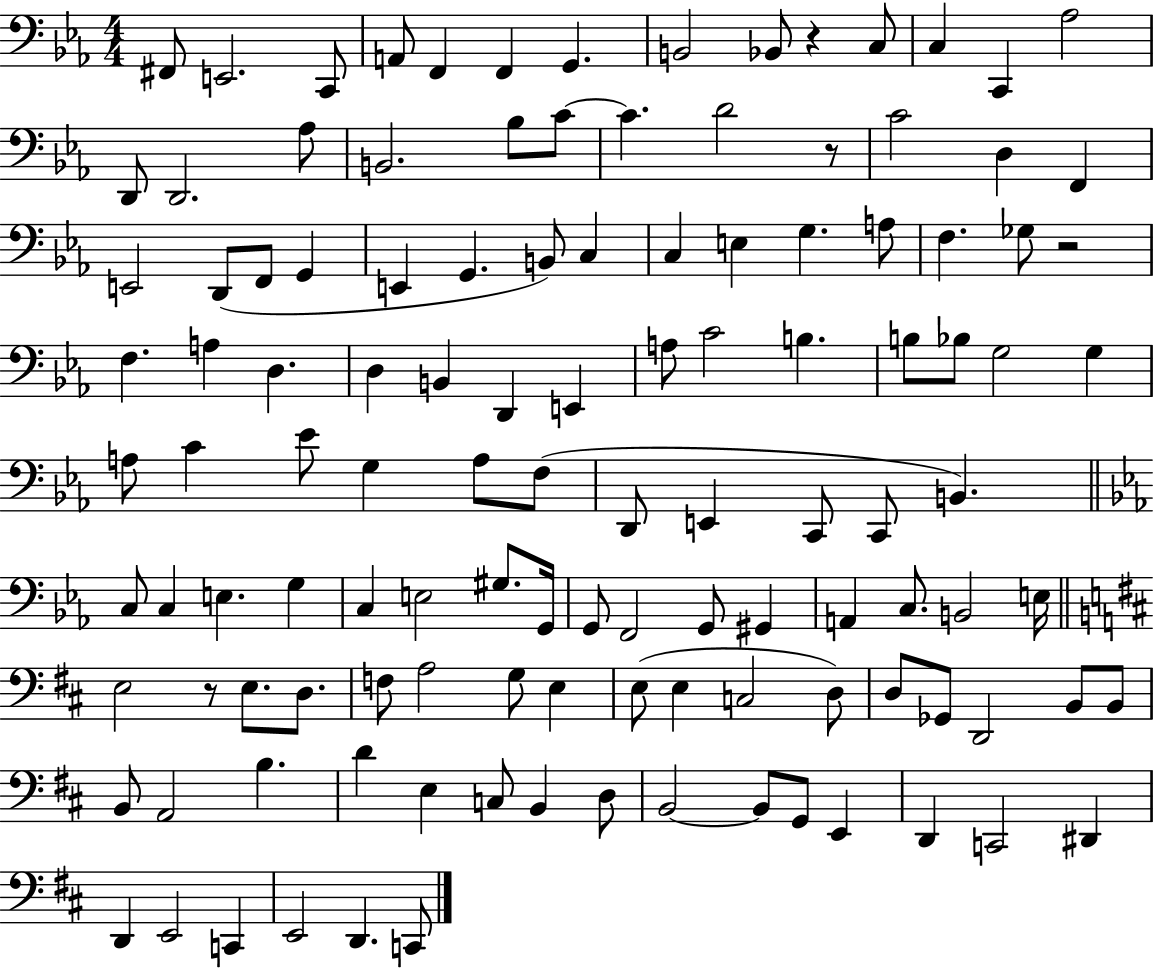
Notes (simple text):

F#2/e E2/h. C2/e A2/e F2/q F2/q G2/q. B2/h Bb2/e R/q C3/e C3/q C2/q Ab3/h D2/e D2/h. Ab3/e B2/h. Bb3/e C4/e C4/q. D4/h R/e C4/h D3/q F2/q E2/h D2/e F2/e G2/q E2/q G2/q. B2/e C3/q C3/q E3/q G3/q. A3/e F3/q. Gb3/e R/h F3/q. A3/q D3/q. D3/q B2/q D2/q E2/q A3/e C4/h B3/q. B3/e Bb3/e G3/h G3/q A3/e C4/q Eb4/e G3/q A3/e F3/e D2/e E2/q C2/e C2/e B2/q. C3/e C3/q E3/q. G3/q C3/q E3/h G#3/e. G2/s G2/e F2/h G2/e G#2/q A2/q C3/e. B2/h E3/s E3/h R/e E3/e. D3/e. F3/e A3/h G3/e E3/q E3/e E3/q C3/h D3/e D3/e Gb2/e D2/h B2/e B2/e B2/e A2/h B3/q. D4/q E3/q C3/e B2/q D3/e B2/h B2/e G2/e E2/q D2/q C2/h D#2/q D2/q E2/h C2/q E2/h D2/q. C2/e